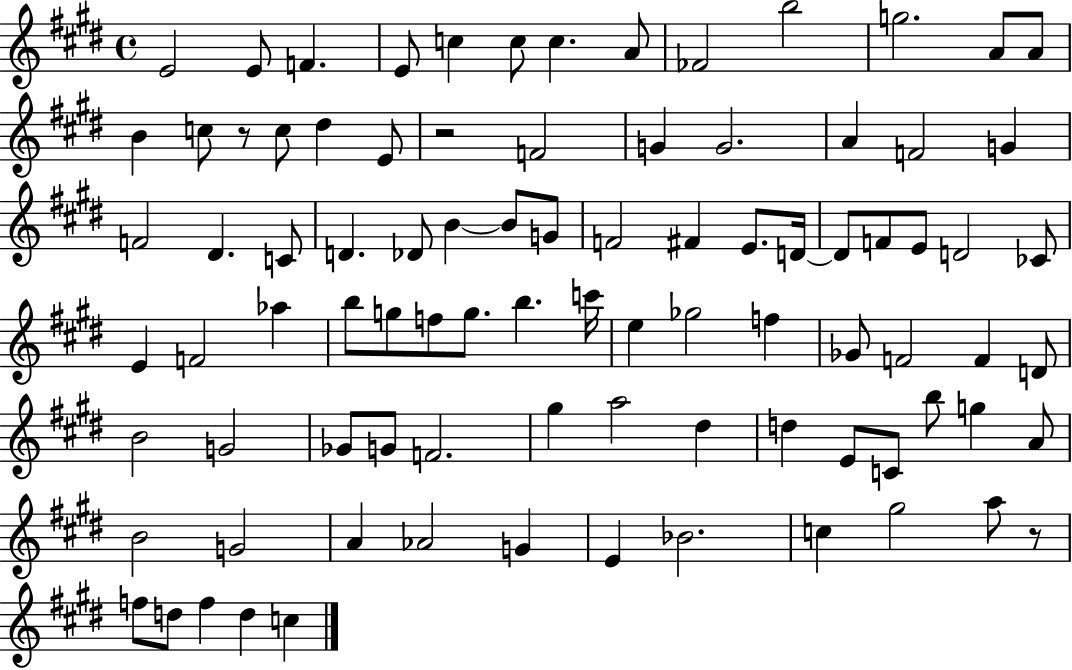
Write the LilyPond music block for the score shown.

{
  \clef treble
  \time 4/4
  \defaultTimeSignature
  \key e \major
  e'2 e'8 f'4. | e'8 c''4 c''8 c''4. a'8 | fes'2 b''2 | g''2. a'8 a'8 | \break b'4 c''8 r8 c''8 dis''4 e'8 | r2 f'2 | g'4 g'2. | a'4 f'2 g'4 | \break f'2 dis'4. c'8 | d'4. des'8 b'4~ b'8 g'8 | f'2 fis'4 e'8. d'16~ | d'8 f'8 e'8 d'2 ces'8 | \break e'4 f'2 aes''4 | b''8 g''8 f''8 g''8. b''4. c'''16 | e''4 ges''2 f''4 | ges'8 f'2 f'4 d'8 | \break b'2 g'2 | ges'8 g'8 f'2. | gis''4 a''2 dis''4 | d''4 e'8 c'8 b''8 g''4 a'8 | \break b'2 g'2 | a'4 aes'2 g'4 | e'4 bes'2. | c''4 gis''2 a''8 r8 | \break f''8 d''8 f''4 d''4 c''4 | \bar "|."
}